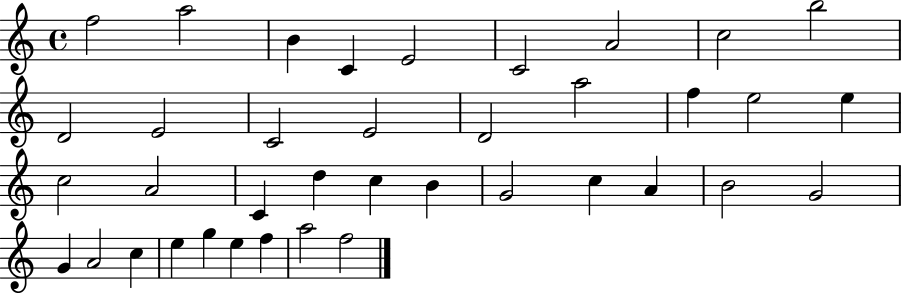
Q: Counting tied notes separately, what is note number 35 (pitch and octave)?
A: E5